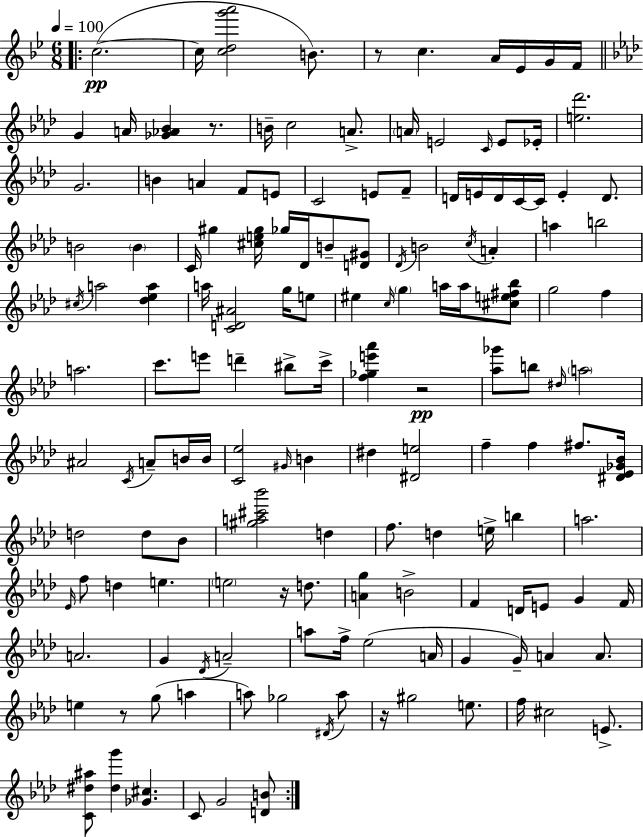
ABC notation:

X:1
T:
M:6/8
L:1/8
Q:1/4=100
K:Bb
|: (!pp!c6- | c/2 [cdg'a']4 =B3/2) | z c3 A/2 E/2 G/2 F/2 ||
K:Ab
G2 =A/2 [_G_AB]2 z3/2 | !tenuto!=B/2 c4 !accent!=A3/2 | =A/2 =E4 {C/2} =E ._E/2 | [=ed']6 |
G6 | =B2 =A2 F =E | C4 =E !tenuto!F | =D/2 =E/2 =D/2 C/2- C/2 .=E2 =D3/2 |
=B4 =B2 | C/2 ^g2 [^c=e^g]/2 _g/2 D/2 !tenuto!=B [=D^G] | {/D/2} =B4 {/c/2} .=A2 | =a2 =b4 |
{/^c/2} =a4 [de=a]2 | =a/2 [C=D^A]4 g/2 =e | ^e2 {c/2} g2 =a/2 =a/2 [^c=e^fb] | g4 f2 |
=a6 | c'3/2 =e' !tenuto!=d'2 !accent!^b !accent!c'/2 | [f_g=e'a']2 !pp!z4 | [a_g'] =b {^d/2} =a4 |
^A4 {/C/2} !tenuto!=A =B/2 =B/2 | [Ce]4 {^G/2} =B2 | ^d2 [^D=e]4 | !tenuto!f2 f2 ^f3/2 [^DE_GB]/2 |
=d4 =d B | [^g=a^c'b']4 =d2 | f3/2 =d2 !accent!=e/2 =b2 | =a6 |
{E/2} f =d2 =e3 | =e4 z/2 =d3/2 | [=Ag]2 !accent!=B4 | F2 =D/2 =E G2 F/2 |
=A6 | G2 {/D/2} !tenuto!=A4 | =a !accent!f/2 (e4 =A/2 | G2 !tenuto!G/2) =A2 =A3/2 |
=e2 z (g =a2 | =a) _g4 {/^D/2} =a | z/2 ^g4 =e3/2 | f/2 ^c4 !accent!=E3/2 |
[C^d^a] [^dg']2 [_G^c]3 | C G4 [=D=B] :|